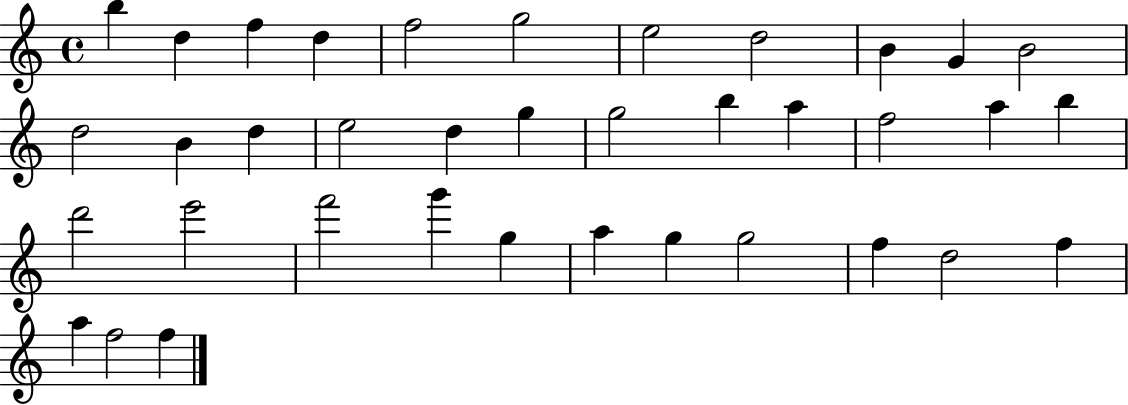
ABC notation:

X:1
T:
M:C
L:1/8
K:C
b2 d2 f2 d2 | f4 g4 | e4 d4 | B2 G2 B4 |
d4 B2 d2 | e4 d2 g2 | g4 b2 a2 | f4 a2 b2 |
d'4 e'4 | f'4 g'2 g2 | a2 g2 g4 | f2 d4 f2 |
a2 f4 f2 |]